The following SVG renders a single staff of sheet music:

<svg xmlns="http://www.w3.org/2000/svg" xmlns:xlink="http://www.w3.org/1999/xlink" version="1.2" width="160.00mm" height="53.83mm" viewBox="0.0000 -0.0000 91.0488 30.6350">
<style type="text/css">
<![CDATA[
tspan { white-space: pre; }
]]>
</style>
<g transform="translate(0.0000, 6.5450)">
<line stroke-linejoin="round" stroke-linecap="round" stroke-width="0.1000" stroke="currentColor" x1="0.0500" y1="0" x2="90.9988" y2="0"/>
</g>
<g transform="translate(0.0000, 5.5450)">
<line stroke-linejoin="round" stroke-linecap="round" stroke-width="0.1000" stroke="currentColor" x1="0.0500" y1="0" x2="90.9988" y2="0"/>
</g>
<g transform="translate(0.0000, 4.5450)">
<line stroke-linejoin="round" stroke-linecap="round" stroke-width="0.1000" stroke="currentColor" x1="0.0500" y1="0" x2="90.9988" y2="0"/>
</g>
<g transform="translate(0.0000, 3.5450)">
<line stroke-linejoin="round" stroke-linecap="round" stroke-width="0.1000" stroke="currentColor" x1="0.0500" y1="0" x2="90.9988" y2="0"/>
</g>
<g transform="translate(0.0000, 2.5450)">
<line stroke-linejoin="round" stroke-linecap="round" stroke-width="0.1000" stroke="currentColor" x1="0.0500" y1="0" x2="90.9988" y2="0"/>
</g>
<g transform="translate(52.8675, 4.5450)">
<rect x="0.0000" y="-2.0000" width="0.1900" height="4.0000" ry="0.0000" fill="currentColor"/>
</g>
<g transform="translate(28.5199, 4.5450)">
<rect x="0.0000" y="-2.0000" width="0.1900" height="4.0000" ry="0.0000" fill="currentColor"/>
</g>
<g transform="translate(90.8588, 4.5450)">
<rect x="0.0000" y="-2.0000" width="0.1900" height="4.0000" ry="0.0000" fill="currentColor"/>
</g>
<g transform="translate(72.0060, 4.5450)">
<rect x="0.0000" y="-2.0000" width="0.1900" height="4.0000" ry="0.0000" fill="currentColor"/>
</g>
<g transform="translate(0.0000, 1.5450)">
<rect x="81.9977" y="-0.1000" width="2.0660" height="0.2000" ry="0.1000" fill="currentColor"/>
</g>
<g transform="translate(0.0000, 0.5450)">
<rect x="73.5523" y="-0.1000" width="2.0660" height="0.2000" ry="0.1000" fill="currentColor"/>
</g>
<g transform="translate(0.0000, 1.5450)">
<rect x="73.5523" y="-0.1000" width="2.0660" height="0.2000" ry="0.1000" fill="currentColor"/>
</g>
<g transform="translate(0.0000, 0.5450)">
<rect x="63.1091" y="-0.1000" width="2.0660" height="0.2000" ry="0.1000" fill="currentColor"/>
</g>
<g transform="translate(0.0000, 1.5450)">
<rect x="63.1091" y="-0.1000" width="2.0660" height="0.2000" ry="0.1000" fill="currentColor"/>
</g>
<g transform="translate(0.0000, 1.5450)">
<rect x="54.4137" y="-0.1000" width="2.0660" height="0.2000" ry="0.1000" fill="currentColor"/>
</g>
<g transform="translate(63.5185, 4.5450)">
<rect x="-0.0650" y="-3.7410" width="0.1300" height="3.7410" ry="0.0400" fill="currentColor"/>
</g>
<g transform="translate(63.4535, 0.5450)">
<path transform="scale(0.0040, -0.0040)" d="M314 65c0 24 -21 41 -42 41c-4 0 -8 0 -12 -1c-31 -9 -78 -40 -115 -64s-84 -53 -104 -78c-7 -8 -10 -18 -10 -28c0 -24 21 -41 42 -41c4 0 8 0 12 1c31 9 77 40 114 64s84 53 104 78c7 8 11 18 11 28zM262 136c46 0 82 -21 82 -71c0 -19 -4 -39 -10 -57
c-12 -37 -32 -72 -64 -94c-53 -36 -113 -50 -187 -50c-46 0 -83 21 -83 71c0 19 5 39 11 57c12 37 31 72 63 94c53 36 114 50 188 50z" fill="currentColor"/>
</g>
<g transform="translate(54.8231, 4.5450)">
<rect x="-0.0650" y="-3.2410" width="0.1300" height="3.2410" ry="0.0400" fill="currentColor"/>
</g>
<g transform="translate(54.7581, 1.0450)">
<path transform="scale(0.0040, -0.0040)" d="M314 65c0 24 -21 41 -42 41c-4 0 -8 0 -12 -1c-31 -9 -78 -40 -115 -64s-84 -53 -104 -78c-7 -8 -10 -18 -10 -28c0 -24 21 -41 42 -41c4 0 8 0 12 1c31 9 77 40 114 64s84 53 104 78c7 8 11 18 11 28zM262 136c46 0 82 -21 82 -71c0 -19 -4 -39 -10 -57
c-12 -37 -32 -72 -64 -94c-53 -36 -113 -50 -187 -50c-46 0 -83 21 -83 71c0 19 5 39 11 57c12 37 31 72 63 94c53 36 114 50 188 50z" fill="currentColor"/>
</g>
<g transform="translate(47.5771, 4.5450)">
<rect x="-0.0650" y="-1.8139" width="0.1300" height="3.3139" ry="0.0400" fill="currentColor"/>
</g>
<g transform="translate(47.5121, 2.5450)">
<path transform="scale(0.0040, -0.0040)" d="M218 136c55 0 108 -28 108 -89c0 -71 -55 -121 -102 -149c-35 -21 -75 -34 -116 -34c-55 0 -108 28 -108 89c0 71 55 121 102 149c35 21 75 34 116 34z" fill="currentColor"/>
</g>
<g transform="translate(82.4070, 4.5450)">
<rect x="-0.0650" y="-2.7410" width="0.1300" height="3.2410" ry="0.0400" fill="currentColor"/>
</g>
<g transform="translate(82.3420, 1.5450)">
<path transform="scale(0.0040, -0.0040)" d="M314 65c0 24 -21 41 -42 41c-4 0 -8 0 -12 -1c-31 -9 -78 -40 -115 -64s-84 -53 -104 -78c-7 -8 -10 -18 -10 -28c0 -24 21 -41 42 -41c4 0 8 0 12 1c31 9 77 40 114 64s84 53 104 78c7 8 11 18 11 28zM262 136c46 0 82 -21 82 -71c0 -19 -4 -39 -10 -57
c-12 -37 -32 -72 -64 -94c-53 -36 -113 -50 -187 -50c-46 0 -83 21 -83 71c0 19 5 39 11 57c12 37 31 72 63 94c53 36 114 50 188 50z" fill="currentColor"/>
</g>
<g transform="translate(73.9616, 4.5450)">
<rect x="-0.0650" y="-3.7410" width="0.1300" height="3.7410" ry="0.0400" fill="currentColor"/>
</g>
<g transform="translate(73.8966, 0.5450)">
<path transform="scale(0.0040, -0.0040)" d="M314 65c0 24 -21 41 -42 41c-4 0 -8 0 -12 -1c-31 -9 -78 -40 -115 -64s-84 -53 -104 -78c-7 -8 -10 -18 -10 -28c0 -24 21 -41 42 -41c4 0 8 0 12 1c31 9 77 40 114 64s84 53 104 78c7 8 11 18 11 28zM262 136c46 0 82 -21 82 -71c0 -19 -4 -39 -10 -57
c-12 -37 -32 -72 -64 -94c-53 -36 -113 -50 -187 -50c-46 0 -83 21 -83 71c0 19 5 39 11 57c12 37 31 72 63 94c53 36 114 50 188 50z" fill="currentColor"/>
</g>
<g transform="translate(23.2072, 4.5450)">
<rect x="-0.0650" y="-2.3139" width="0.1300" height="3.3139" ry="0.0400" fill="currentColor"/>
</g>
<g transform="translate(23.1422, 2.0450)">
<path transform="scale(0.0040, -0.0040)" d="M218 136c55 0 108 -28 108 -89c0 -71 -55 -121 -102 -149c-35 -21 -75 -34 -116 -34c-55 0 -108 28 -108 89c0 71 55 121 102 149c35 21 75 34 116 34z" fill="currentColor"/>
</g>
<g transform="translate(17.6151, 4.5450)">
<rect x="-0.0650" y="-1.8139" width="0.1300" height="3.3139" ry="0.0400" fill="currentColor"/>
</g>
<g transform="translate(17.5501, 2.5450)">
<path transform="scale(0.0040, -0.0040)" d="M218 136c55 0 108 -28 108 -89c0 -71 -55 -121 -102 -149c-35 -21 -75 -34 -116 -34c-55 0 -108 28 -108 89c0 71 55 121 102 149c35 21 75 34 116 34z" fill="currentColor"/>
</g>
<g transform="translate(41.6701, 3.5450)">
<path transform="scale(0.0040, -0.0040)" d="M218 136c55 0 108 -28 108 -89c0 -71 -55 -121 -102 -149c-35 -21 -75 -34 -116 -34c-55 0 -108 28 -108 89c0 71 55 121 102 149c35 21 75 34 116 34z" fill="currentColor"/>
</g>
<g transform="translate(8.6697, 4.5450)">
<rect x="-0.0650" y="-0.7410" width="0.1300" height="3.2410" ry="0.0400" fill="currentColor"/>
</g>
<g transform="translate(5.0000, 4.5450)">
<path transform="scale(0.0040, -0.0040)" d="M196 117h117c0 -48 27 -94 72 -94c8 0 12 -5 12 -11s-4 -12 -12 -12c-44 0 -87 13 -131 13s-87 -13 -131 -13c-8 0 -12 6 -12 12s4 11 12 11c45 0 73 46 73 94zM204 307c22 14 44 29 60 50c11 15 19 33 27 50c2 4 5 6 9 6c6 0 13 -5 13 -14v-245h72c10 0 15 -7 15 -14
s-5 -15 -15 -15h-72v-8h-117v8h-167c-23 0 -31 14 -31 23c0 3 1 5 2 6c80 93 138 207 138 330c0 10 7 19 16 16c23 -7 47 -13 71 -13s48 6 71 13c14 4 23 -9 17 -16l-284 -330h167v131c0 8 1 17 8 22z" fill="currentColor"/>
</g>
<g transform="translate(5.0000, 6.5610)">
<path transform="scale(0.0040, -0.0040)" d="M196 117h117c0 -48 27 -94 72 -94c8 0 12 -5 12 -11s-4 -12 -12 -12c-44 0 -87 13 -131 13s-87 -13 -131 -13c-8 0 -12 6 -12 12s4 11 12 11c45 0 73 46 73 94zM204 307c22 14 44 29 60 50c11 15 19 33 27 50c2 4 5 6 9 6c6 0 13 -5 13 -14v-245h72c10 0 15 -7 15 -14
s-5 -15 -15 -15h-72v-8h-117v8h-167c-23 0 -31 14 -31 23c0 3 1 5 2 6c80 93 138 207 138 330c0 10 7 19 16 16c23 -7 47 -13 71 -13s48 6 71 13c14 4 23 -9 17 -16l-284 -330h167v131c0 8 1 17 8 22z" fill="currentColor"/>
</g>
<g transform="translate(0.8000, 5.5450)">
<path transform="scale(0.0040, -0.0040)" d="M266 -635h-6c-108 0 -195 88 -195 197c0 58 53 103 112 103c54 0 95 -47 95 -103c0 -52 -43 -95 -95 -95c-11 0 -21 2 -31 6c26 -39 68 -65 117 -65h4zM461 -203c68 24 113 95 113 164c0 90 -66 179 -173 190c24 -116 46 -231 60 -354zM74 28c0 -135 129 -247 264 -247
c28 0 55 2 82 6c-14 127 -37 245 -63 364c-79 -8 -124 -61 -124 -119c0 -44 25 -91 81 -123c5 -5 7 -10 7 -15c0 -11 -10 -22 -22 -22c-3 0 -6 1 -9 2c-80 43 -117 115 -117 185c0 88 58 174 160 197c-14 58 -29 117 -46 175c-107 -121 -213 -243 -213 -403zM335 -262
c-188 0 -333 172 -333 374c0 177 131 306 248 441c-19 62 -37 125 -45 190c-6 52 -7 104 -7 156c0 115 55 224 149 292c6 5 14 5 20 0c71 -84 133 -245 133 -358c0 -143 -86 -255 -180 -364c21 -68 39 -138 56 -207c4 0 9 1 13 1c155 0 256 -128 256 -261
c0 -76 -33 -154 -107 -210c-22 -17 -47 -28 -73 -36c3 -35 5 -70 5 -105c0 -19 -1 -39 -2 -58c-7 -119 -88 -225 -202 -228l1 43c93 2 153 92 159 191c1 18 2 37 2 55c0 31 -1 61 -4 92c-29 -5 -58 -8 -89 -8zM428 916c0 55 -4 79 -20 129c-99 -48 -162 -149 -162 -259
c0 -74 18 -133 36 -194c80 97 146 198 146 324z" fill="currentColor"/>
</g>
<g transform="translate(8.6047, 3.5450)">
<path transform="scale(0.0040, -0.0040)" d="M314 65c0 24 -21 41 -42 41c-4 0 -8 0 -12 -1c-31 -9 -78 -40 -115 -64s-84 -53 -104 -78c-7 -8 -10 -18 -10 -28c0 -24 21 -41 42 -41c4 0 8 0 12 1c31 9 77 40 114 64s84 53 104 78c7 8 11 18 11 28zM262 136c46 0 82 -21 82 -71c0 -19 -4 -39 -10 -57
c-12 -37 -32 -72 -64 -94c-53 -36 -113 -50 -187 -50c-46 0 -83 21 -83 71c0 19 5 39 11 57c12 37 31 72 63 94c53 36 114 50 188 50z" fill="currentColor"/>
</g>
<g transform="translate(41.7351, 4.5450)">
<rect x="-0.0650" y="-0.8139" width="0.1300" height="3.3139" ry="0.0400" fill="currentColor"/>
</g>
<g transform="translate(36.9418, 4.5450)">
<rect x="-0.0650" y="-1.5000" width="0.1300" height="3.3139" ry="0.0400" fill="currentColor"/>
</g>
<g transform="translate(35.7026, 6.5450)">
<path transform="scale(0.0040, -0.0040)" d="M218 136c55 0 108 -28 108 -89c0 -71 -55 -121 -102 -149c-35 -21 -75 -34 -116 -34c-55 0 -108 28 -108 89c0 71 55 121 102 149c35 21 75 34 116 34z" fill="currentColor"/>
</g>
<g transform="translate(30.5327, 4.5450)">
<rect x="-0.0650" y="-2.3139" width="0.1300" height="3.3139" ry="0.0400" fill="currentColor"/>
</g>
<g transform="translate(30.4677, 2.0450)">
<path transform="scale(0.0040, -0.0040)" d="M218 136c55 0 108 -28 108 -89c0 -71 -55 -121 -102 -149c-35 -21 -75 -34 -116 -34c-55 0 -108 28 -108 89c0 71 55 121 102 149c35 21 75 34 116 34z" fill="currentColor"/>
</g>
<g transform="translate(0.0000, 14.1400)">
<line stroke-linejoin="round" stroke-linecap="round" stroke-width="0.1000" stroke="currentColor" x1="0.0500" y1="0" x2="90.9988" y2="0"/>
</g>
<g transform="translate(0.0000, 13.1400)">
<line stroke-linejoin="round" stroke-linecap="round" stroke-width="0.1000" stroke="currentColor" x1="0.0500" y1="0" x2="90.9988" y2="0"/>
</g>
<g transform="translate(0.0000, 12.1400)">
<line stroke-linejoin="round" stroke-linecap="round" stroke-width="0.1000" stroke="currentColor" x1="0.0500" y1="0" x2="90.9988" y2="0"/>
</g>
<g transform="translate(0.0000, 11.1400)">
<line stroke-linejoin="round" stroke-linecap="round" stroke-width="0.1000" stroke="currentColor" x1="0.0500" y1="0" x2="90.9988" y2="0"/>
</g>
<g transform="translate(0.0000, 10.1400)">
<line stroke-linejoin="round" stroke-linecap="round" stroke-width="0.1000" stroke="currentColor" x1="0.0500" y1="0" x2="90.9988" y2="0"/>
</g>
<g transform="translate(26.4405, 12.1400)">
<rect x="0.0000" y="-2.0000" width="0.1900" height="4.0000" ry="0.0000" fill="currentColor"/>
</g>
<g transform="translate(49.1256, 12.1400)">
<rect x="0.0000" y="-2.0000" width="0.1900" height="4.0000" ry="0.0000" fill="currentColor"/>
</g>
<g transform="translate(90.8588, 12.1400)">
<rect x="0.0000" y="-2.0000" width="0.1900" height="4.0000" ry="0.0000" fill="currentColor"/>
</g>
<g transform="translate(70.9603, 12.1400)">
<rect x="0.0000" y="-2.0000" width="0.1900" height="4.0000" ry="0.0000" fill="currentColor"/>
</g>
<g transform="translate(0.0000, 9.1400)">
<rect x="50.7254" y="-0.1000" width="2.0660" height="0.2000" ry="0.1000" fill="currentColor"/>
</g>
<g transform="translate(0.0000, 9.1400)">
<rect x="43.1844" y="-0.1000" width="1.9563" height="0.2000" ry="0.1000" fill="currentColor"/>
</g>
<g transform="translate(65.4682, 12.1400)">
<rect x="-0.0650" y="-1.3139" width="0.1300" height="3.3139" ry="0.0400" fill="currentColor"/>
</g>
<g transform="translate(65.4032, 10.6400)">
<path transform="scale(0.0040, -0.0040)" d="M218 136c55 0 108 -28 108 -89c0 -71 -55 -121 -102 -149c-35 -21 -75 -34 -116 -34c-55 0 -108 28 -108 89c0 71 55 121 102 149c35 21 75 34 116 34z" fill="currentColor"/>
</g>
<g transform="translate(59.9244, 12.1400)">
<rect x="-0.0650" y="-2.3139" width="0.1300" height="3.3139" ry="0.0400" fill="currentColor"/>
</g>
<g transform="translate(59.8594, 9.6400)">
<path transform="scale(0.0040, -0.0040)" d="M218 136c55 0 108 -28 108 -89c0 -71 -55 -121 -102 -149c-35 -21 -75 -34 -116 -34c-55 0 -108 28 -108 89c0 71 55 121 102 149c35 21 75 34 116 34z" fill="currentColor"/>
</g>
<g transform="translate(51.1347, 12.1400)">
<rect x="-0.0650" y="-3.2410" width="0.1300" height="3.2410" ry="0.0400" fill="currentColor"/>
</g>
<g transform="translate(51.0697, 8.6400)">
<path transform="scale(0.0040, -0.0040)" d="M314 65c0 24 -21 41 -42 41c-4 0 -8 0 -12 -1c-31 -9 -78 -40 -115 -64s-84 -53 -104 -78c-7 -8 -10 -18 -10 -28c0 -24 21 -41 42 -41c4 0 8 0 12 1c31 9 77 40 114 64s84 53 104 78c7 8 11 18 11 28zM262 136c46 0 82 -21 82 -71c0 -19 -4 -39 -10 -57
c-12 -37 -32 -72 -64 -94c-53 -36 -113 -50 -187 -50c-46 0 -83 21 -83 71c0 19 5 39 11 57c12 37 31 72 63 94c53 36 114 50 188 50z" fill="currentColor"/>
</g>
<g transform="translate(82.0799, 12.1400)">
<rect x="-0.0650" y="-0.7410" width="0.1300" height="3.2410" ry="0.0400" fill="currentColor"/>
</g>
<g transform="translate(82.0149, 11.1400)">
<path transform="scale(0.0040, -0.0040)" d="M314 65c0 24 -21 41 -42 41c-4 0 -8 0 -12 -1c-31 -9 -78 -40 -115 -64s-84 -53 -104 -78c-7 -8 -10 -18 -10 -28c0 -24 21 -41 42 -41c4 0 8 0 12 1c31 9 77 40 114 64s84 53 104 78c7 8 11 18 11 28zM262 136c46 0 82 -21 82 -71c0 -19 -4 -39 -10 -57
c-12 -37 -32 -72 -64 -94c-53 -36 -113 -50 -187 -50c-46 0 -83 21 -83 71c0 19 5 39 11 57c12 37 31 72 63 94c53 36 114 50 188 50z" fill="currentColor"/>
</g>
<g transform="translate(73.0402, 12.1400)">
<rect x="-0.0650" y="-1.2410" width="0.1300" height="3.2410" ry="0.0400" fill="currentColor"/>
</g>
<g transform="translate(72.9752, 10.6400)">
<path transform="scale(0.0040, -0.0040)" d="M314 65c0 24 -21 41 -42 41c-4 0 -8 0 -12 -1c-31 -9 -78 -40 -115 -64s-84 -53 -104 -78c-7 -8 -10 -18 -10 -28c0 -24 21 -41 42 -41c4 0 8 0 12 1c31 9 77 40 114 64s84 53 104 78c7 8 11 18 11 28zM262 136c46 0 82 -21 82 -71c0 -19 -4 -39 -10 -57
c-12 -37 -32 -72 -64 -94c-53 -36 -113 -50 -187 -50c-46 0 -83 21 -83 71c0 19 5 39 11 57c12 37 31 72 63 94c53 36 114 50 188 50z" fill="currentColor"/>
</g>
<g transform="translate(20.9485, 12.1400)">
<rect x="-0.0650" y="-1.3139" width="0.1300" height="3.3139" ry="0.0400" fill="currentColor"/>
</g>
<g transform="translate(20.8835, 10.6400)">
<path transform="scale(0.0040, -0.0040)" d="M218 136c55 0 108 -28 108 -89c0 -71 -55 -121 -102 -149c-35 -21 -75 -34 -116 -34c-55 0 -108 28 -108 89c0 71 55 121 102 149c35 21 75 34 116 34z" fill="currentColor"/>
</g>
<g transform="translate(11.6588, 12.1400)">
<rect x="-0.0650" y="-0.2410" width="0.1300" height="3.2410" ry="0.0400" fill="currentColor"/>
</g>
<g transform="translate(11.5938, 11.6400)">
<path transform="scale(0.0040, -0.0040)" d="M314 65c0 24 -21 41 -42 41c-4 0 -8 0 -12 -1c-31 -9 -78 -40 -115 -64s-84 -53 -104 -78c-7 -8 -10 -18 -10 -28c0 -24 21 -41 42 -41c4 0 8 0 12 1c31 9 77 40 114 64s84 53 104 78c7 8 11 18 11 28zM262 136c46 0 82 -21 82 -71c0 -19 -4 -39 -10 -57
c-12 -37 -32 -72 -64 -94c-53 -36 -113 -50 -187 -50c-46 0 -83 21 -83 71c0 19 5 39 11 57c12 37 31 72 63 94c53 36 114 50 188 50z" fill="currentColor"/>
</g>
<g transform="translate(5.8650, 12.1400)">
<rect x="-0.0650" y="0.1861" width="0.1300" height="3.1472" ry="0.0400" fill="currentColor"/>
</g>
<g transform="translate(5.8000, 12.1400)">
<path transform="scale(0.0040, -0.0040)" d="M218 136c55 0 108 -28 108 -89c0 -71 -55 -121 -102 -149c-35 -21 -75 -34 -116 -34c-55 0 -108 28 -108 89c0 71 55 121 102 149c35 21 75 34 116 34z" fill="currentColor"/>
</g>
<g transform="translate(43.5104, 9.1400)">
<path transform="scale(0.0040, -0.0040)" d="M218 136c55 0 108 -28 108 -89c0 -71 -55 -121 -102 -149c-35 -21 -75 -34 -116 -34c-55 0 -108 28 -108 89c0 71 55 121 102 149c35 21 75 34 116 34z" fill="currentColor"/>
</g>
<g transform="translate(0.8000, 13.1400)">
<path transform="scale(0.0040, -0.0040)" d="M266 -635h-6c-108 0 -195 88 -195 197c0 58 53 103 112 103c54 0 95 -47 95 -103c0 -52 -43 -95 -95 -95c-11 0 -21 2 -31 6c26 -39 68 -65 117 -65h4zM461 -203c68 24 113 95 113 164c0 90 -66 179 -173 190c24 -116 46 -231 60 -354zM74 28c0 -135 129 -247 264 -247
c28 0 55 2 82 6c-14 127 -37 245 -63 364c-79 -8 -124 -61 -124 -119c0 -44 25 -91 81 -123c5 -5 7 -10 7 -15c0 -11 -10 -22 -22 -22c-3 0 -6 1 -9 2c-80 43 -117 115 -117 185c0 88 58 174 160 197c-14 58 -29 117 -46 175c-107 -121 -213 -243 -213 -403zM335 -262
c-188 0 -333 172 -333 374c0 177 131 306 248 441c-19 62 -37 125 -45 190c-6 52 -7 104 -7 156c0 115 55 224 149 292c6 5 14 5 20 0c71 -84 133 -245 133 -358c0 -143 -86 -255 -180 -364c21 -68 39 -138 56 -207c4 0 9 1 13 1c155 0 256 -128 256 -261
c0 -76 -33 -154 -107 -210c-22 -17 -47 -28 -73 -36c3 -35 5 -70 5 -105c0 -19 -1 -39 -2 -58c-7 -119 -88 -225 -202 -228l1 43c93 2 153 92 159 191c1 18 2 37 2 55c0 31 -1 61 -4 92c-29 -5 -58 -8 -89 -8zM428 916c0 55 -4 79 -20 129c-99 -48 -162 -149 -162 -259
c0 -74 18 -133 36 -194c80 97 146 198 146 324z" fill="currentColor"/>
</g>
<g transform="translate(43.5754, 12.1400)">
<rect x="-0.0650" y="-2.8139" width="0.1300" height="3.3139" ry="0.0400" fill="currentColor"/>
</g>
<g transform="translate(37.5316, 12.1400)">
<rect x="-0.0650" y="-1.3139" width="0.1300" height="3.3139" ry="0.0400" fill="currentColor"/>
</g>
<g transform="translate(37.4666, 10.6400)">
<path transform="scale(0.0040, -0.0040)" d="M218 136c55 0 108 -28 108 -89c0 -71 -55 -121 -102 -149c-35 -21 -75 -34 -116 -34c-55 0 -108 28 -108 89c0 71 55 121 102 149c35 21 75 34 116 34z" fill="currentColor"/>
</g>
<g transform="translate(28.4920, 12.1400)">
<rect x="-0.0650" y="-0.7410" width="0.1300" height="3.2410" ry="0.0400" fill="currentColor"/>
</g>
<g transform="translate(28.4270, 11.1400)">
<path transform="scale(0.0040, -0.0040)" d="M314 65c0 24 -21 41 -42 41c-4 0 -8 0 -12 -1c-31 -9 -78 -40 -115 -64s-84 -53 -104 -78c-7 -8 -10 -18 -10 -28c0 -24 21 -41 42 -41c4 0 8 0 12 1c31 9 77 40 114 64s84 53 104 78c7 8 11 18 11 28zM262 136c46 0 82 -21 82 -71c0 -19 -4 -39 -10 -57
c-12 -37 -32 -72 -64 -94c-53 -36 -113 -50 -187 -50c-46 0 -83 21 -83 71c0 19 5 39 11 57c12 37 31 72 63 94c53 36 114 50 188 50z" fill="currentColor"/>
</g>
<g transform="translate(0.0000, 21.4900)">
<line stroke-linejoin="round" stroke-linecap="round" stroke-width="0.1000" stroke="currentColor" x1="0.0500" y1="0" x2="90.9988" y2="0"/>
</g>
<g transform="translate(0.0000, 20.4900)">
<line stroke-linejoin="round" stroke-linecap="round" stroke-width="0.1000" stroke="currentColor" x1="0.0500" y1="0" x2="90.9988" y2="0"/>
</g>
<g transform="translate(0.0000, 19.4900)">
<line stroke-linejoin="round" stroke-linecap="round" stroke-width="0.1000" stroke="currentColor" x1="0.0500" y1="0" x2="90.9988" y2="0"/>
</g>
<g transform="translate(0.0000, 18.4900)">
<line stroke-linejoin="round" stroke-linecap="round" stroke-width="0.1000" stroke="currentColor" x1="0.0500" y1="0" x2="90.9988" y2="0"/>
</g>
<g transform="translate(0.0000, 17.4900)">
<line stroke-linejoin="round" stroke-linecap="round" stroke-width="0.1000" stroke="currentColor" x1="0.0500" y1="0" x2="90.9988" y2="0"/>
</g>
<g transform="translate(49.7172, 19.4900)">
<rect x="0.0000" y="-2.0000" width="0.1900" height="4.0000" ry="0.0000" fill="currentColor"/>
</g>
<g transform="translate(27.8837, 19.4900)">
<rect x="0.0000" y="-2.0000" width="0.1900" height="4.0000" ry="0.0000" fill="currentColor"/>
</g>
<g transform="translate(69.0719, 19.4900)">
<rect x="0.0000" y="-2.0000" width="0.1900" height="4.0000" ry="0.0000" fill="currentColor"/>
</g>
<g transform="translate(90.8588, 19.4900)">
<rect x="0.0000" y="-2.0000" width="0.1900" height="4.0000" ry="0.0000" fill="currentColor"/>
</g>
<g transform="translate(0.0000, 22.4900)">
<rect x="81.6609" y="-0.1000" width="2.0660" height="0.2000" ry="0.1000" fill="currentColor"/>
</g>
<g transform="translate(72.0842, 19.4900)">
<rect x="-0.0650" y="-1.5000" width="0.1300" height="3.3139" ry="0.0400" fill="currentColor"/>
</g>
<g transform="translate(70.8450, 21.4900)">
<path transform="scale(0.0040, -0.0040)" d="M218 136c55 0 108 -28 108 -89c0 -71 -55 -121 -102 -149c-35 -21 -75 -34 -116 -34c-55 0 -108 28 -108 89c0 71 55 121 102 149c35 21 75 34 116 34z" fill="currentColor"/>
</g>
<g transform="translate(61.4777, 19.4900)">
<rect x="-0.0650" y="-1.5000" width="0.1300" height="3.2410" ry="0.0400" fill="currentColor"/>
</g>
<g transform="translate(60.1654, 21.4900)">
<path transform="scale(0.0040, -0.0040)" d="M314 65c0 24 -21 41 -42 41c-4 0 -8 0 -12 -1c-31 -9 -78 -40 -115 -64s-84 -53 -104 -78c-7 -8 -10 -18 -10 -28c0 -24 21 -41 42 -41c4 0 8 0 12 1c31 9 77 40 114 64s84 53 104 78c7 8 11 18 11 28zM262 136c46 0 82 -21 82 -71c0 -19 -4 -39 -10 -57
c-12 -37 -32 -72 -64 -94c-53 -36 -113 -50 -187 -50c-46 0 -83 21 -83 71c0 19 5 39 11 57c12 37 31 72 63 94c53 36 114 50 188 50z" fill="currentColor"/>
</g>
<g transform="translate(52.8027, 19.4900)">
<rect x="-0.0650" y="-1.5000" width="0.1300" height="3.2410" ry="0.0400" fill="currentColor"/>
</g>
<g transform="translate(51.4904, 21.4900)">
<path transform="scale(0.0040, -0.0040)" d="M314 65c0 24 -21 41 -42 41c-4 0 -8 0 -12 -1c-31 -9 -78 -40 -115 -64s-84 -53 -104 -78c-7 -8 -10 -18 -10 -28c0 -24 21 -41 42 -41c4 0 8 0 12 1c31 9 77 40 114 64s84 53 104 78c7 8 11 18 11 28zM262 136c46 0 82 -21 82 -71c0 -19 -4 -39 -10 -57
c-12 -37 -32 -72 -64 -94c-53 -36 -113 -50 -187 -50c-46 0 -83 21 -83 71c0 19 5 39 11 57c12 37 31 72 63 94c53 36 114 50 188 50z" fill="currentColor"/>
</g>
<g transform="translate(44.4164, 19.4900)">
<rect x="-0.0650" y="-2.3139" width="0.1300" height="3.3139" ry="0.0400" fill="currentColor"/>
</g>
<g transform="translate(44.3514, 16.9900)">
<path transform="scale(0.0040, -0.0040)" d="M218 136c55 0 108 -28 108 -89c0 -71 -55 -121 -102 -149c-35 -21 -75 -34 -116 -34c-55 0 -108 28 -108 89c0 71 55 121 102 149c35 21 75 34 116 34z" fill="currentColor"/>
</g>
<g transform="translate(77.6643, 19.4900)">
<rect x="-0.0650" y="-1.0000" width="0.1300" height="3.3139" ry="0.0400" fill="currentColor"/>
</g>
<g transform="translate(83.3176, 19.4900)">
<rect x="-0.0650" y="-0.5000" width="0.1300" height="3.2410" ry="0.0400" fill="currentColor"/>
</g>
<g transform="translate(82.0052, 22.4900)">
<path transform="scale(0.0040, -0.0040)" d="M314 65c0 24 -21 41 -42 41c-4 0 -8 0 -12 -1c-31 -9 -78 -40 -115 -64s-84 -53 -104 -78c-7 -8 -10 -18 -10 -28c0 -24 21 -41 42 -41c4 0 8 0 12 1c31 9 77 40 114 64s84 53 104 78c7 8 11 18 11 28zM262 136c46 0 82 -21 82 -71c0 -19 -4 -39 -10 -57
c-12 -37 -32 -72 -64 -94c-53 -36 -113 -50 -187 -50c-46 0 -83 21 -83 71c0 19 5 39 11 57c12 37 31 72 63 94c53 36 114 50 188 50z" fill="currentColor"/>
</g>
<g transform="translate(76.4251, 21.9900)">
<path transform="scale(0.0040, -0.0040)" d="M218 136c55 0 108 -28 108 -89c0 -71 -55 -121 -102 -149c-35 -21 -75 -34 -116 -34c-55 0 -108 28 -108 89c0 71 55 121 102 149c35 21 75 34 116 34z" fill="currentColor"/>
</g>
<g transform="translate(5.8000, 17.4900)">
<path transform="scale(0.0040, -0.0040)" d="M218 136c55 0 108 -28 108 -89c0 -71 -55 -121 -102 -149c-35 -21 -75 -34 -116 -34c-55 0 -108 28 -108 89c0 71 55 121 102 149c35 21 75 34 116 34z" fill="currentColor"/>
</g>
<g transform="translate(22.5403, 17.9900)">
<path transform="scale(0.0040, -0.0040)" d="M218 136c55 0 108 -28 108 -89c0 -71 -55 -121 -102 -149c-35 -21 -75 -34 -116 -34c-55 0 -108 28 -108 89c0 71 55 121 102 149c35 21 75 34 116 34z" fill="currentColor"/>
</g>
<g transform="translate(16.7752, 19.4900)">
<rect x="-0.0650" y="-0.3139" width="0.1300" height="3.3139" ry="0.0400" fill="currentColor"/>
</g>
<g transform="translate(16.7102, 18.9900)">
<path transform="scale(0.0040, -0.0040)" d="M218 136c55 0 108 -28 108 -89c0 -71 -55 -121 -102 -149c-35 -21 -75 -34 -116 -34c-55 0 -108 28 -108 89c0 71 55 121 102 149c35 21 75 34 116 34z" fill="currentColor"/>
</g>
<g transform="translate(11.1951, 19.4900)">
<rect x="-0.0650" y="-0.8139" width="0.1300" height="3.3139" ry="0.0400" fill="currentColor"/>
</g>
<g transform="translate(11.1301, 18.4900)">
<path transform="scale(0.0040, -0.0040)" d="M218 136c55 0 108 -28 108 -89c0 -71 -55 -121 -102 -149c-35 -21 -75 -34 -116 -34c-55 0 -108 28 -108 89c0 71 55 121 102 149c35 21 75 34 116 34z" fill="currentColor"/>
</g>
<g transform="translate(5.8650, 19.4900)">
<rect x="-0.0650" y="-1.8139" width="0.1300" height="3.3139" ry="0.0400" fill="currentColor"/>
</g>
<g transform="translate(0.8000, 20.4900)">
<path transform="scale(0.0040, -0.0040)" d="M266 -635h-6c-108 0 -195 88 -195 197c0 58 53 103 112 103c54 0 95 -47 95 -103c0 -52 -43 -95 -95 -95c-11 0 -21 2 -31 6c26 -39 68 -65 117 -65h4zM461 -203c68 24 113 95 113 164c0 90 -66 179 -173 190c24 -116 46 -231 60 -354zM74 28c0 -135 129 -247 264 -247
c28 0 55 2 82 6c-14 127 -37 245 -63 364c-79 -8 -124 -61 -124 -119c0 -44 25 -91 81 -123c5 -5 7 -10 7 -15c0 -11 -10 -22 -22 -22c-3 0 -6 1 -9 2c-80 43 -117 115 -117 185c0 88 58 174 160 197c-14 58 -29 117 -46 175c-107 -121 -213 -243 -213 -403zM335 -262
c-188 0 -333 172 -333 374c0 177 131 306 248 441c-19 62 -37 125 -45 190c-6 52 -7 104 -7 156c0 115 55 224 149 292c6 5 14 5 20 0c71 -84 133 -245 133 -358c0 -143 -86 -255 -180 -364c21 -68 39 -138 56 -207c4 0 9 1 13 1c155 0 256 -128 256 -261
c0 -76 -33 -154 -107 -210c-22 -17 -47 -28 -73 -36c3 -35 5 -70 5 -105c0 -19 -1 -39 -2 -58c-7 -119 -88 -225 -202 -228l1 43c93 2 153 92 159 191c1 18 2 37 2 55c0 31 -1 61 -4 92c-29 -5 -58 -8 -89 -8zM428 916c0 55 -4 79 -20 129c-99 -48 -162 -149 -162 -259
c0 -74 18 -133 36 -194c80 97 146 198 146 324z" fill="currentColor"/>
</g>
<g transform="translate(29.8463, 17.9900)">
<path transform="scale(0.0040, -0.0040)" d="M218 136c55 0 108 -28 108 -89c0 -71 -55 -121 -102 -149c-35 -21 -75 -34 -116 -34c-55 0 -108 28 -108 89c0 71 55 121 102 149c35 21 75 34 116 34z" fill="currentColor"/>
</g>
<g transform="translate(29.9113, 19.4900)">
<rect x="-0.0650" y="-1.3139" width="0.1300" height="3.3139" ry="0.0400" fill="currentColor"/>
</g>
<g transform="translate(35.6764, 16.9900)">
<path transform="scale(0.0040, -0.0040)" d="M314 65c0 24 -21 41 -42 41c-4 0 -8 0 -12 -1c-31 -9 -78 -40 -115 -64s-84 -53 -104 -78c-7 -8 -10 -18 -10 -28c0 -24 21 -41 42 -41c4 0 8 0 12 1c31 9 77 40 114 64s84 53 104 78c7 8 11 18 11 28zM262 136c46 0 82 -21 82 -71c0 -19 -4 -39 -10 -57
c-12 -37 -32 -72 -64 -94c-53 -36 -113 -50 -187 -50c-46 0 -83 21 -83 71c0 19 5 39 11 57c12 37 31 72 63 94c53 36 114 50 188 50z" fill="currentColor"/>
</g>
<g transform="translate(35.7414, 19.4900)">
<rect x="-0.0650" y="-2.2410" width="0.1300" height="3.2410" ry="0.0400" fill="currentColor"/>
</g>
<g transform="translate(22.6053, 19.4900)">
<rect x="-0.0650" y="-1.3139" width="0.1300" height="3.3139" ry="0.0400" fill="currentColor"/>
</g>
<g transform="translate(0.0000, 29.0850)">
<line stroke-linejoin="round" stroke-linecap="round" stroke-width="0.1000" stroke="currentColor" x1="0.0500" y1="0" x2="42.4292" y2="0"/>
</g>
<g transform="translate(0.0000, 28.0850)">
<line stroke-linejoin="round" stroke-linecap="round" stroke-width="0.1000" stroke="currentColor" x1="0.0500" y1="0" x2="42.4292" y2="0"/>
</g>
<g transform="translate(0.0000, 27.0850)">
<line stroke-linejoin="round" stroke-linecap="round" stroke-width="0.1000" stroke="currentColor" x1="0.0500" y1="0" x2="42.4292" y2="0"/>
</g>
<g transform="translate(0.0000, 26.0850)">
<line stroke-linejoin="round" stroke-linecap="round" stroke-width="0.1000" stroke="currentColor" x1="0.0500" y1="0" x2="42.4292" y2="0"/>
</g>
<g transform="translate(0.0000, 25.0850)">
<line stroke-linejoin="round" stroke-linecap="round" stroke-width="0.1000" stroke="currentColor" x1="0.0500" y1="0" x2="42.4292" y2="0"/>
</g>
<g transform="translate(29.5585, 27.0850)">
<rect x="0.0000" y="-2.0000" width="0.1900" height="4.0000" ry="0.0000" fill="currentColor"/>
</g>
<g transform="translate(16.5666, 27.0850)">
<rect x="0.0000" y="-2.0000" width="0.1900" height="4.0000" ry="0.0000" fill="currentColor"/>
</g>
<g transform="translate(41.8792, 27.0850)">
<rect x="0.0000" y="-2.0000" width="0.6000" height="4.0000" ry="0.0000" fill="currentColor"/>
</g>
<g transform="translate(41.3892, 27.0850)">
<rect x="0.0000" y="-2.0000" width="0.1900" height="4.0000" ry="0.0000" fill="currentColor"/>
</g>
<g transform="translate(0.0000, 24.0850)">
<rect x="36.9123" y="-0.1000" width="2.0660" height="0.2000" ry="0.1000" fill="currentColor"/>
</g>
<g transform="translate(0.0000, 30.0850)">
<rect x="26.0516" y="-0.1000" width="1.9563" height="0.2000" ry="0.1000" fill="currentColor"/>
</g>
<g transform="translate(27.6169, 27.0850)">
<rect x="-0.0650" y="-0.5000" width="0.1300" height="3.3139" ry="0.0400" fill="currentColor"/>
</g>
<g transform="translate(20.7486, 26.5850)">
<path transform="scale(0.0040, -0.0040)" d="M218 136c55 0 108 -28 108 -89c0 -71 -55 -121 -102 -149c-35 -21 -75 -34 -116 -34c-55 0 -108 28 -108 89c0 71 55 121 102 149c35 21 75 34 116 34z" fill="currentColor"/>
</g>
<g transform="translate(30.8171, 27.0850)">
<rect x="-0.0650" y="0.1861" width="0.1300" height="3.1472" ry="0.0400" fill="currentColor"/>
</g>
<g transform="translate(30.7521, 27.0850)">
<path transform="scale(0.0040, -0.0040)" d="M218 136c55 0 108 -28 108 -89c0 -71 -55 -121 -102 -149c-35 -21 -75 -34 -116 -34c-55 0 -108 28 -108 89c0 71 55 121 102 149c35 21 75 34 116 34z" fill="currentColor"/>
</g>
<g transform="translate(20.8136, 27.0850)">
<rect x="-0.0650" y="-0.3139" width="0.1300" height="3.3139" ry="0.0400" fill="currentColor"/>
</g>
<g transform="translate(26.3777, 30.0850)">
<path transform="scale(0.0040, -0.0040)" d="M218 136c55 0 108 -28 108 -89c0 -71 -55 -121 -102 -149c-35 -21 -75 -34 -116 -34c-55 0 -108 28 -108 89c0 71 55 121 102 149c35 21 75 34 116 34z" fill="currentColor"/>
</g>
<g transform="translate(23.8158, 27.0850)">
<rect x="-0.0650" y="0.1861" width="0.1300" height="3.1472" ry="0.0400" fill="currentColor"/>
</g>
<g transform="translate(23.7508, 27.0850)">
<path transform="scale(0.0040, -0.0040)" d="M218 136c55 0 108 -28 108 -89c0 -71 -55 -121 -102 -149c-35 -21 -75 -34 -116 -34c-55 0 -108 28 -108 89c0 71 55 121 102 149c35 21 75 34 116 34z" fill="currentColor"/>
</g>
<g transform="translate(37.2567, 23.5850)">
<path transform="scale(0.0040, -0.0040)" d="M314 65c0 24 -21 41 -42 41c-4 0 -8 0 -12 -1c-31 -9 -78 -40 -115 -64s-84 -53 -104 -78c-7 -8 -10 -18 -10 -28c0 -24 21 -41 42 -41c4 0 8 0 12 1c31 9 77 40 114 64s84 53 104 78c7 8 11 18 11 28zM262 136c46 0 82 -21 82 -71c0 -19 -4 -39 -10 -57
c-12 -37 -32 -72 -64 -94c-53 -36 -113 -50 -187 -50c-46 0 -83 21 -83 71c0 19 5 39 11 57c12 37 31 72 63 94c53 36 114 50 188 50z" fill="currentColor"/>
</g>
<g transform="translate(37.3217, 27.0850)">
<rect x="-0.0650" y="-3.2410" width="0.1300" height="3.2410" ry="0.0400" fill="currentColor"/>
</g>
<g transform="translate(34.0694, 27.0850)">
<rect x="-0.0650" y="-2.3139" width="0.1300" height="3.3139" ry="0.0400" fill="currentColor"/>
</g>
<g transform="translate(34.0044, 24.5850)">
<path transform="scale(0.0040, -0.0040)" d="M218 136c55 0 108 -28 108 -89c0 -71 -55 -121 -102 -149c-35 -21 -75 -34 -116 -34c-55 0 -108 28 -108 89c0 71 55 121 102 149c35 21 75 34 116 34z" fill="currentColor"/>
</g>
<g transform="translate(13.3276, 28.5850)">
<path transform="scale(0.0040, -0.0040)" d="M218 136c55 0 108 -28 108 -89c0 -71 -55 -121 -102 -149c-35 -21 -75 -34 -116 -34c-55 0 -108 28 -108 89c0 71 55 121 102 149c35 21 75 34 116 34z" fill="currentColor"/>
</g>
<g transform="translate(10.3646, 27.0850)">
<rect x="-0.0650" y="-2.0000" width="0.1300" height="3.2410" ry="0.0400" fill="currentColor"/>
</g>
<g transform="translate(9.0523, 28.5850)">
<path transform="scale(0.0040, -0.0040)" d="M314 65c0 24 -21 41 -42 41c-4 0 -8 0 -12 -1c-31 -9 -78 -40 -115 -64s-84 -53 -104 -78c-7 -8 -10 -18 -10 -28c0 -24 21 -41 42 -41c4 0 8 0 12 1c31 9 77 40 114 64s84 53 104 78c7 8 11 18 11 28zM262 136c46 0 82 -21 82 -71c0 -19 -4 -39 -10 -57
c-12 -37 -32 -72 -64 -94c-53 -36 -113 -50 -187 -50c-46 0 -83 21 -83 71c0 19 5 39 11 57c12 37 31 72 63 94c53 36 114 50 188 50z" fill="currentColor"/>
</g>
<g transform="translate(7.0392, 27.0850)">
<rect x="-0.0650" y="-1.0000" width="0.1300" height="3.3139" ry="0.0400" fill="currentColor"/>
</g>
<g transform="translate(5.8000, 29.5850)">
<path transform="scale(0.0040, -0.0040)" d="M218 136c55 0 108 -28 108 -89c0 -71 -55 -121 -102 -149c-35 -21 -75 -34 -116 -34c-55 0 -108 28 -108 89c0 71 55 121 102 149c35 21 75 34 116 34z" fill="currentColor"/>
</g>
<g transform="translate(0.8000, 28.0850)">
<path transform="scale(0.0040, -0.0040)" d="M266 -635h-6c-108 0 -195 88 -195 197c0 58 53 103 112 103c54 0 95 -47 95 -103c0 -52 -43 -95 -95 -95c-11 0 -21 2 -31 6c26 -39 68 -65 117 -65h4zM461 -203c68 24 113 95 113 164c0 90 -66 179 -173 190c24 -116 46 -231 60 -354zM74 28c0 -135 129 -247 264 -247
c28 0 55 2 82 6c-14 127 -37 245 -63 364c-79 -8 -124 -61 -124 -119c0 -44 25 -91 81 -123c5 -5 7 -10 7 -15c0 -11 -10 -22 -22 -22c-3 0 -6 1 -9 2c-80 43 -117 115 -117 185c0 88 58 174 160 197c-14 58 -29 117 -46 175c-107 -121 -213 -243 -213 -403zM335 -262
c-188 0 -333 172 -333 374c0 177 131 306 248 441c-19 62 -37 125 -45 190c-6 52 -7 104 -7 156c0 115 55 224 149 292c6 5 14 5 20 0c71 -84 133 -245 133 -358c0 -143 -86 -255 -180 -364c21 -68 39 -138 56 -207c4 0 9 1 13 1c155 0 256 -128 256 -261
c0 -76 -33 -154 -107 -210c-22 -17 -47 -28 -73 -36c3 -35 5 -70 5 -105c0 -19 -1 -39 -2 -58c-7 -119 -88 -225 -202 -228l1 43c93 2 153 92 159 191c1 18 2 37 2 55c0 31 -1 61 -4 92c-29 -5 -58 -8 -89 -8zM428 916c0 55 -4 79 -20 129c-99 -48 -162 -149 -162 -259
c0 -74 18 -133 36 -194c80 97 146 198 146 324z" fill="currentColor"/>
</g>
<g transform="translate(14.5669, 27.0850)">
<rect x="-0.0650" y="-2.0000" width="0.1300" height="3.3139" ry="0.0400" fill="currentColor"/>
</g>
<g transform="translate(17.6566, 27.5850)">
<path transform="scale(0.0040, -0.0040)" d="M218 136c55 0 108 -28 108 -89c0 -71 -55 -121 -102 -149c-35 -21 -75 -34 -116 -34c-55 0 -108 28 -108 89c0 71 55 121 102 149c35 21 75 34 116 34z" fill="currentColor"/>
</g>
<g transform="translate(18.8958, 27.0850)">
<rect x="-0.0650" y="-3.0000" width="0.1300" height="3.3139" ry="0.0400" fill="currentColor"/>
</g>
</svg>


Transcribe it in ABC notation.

X:1
T:
M:4/4
L:1/8
K:C
d4 f2 g2 | g2 E2 d2 f2 | b4 c'4 | c'4 a4 |
B2 c4 e2 | d4 e2 a2 | b4 g2 e2 | e4 d4 |
f2 d2 c2 e2 | e2 g4 g2 | E4 E4 | E2 D2 C4 |
D2 F4 F2 | A2 c2 B2 C2 | B2 g2 b4 |]